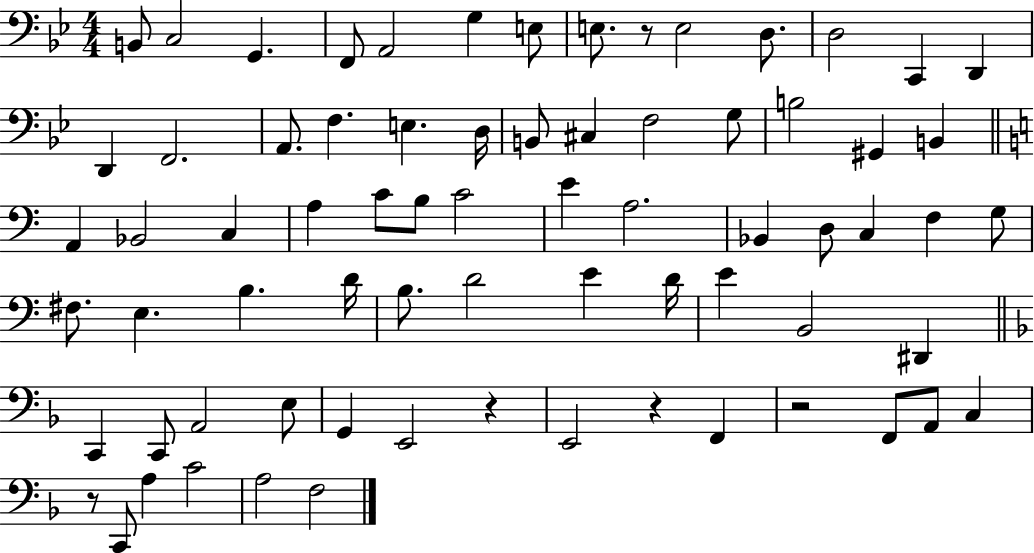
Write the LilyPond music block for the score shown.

{
  \clef bass
  \numericTimeSignature
  \time 4/4
  \key bes \major
  b,8 c2 g,4. | f,8 a,2 g4 e8 | e8. r8 e2 d8. | d2 c,4 d,4 | \break d,4 f,2. | a,8. f4. e4. d16 | b,8 cis4 f2 g8 | b2 gis,4 b,4 | \break \bar "||" \break \key c \major a,4 bes,2 c4 | a4 c'8 b8 c'2 | e'4 a2. | bes,4 d8 c4 f4 g8 | \break fis8. e4. b4. d'16 | b8. d'2 e'4 d'16 | e'4 b,2 dis,4 | \bar "||" \break \key d \minor c,4 c,8 a,2 e8 | g,4 e,2 r4 | e,2 r4 f,4 | r2 f,8 a,8 c4 | \break r8 c,8 a4 c'2 | a2 f2 | \bar "|."
}